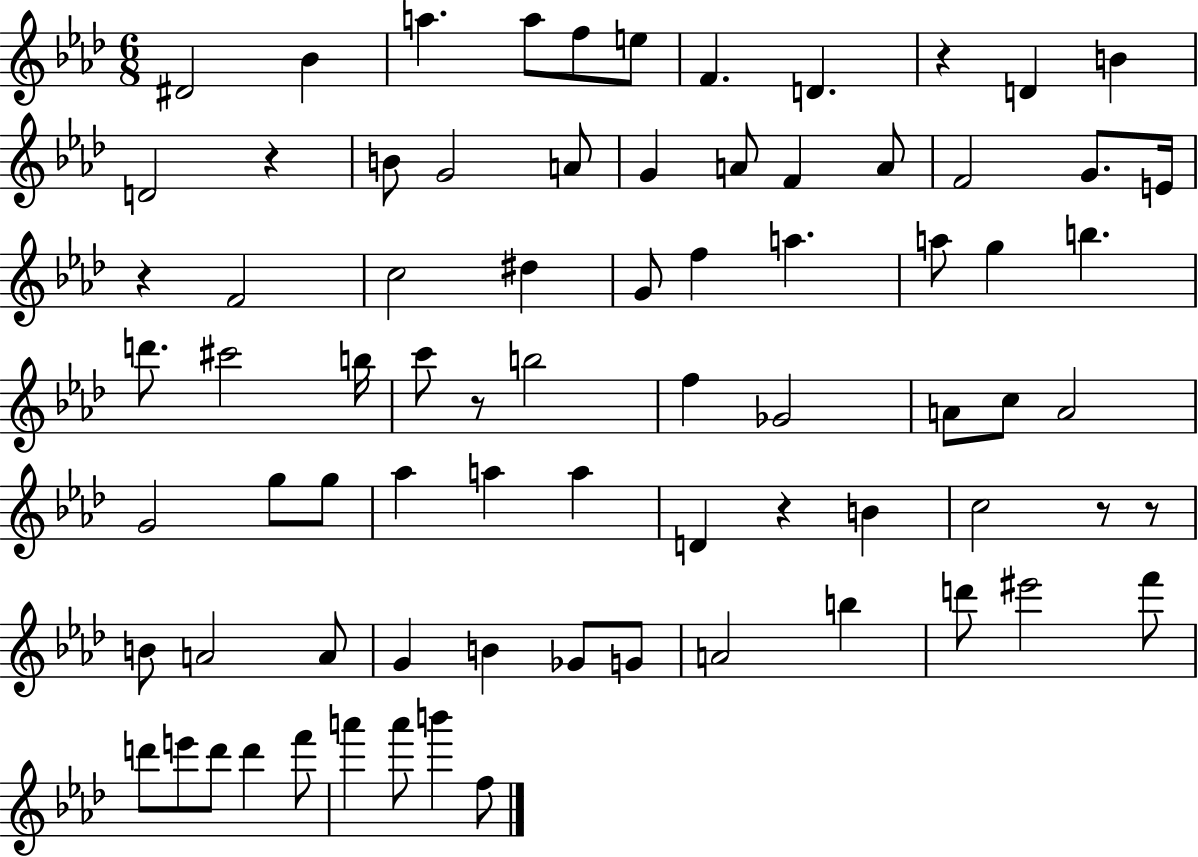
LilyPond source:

{
  \clef treble
  \numericTimeSignature
  \time 6/8
  \key aes \major
  dis'2 bes'4 | a''4. a''8 f''8 e''8 | f'4. d'4. | r4 d'4 b'4 | \break d'2 r4 | b'8 g'2 a'8 | g'4 a'8 f'4 a'8 | f'2 g'8. e'16 | \break r4 f'2 | c''2 dis''4 | g'8 f''4 a''4. | a''8 g''4 b''4. | \break d'''8. cis'''2 b''16 | c'''8 r8 b''2 | f''4 ges'2 | a'8 c''8 a'2 | \break g'2 g''8 g''8 | aes''4 a''4 a''4 | d'4 r4 b'4 | c''2 r8 r8 | \break b'8 a'2 a'8 | g'4 b'4 ges'8 g'8 | a'2 b''4 | d'''8 eis'''2 f'''8 | \break d'''8 e'''8 d'''8 d'''4 f'''8 | a'''4 a'''8 b'''4 f''8 | \bar "|."
}